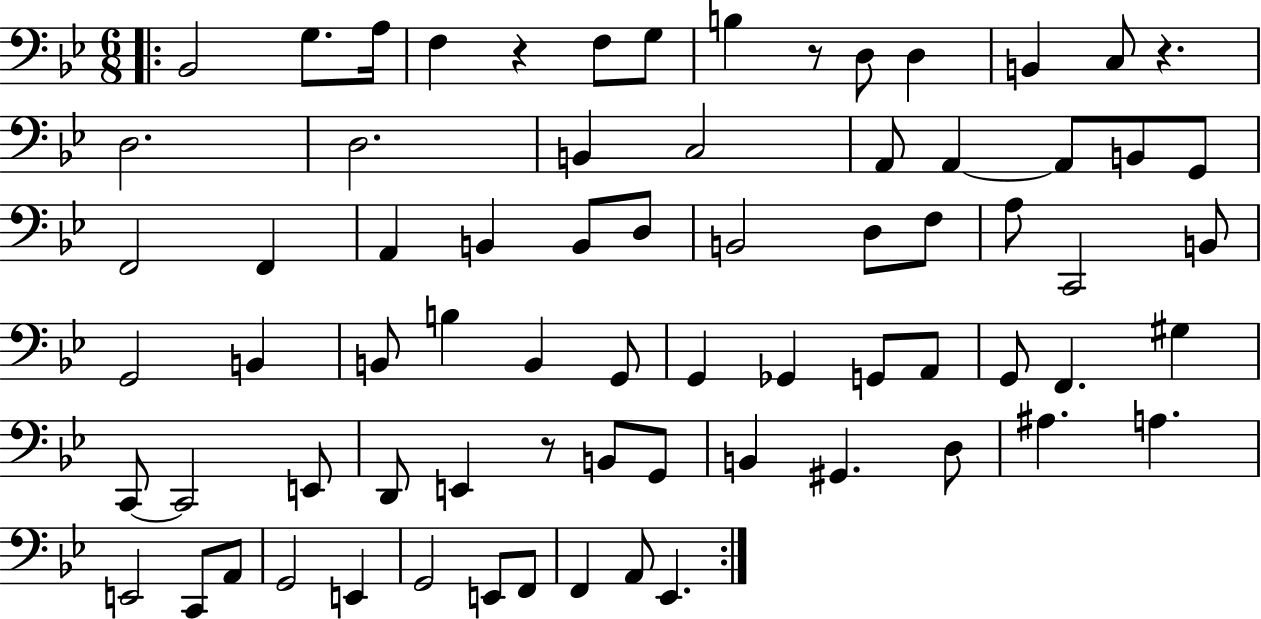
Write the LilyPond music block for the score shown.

{
  \clef bass
  \numericTimeSignature
  \time 6/8
  \key bes \major
  \repeat volta 2 { \bar ".|:" bes,2 g8. a16 | f4 r4 f8 g8 | b4 r8 d8 d4 | b,4 c8 r4. | \break d2. | d2. | b,4 c2 | a,8 a,4~ a,8 b,8 g,8 | \break f,2 f,4 | a,4 b,4 b,8 d8 | b,2 d8 f8 | a8 c,2 b,8 | \break g,2 b,4 | b,8 b4 b,4 g,8 | g,4 ges,4 g,8 a,8 | g,8 f,4. gis4 | \break c,8~ c,2 e,8 | d,8 e,4 r8 b,8 g,8 | b,4 gis,4. d8 | ais4. a4. | \break e,2 c,8 a,8 | g,2 e,4 | g,2 e,8 f,8 | f,4 a,8 ees,4. | \break }
}